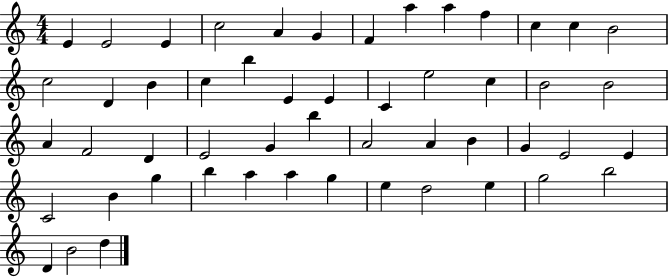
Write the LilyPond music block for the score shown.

{
  \clef treble
  \numericTimeSignature
  \time 4/4
  \key c \major
  e'4 e'2 e'4 | c''2 a'4 g'4 | f'4 a''4 a''4 f''4 | c''4 c''4 b'2 | \break c''2 d'4 b'4 | c''4 b''4 e'4 e'4 | c'4 e''2 c''4 | b'2 b'2 | \break a'4 f'2 d'4 | e'2 g'4 b''4 | a'2 a'4 b'4 | g'4 e'2 e'4 | \break c'2 b'4 g''4 | b''4 a''4 a''4 g''4 | e''4 d''2 e''4 | g''2 b''2 | \break d'4 b'2 d''4 | \bar "|."
}